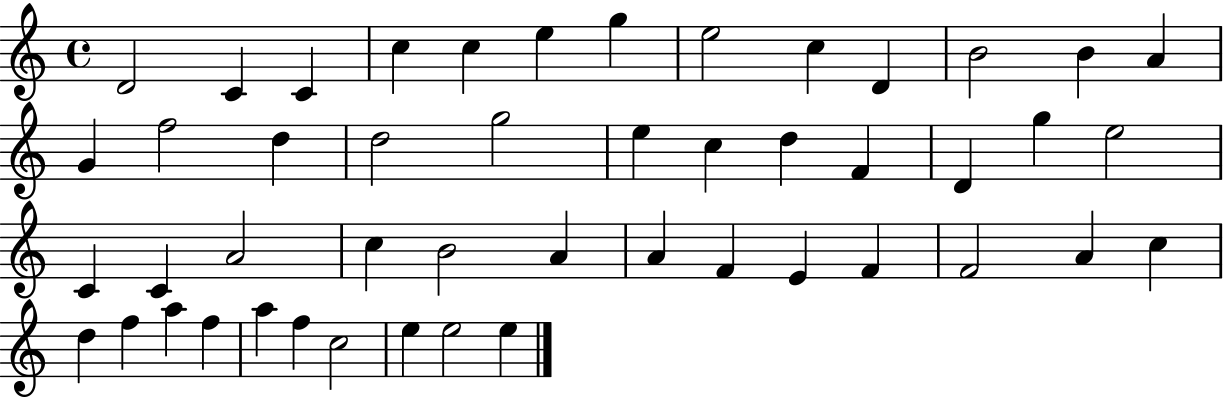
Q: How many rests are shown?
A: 0